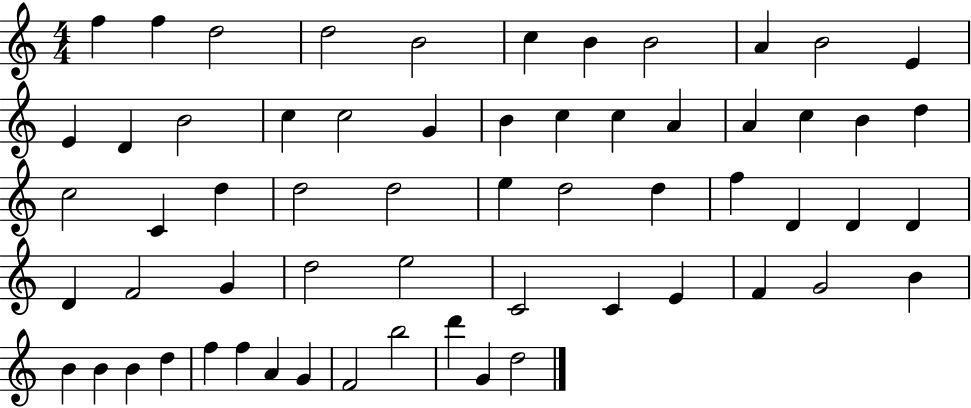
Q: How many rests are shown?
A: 0